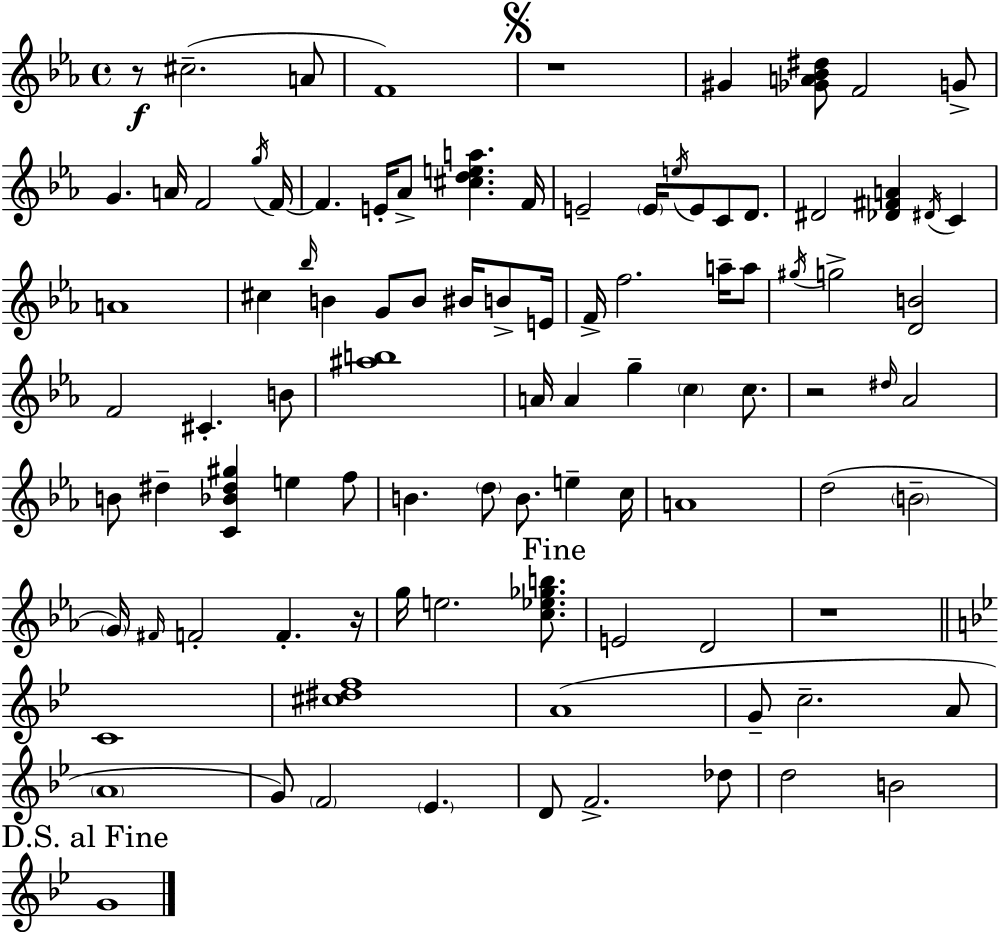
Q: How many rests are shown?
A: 5